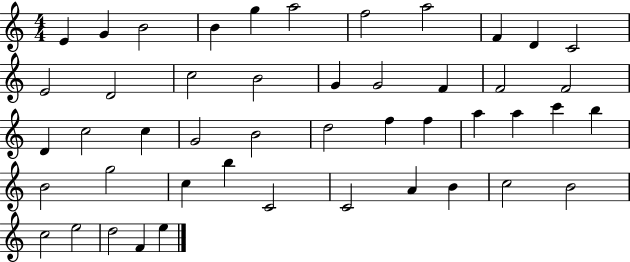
X:1
T:
M:4/4
L:1/8
K:C
E2 G2 B4 | B2 g2 a4 | f4 a4 | F2 D2 C4 |
E4 D4 | c4 B4 | G2 G4 F2 | F4 F4 |
D2 c4 c2 | G4 B4 | d4 f2 f2 | a2 a2 c'2 b2 |
B4 g4 | c2 b2 C4 | C4 A2 B2 | c4 B4 |
c4 e4 | d4 F2 e2 |]